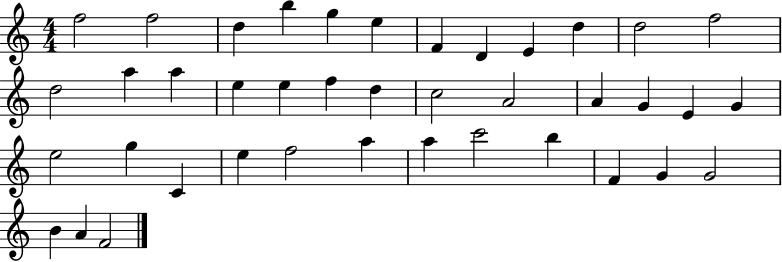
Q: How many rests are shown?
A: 0